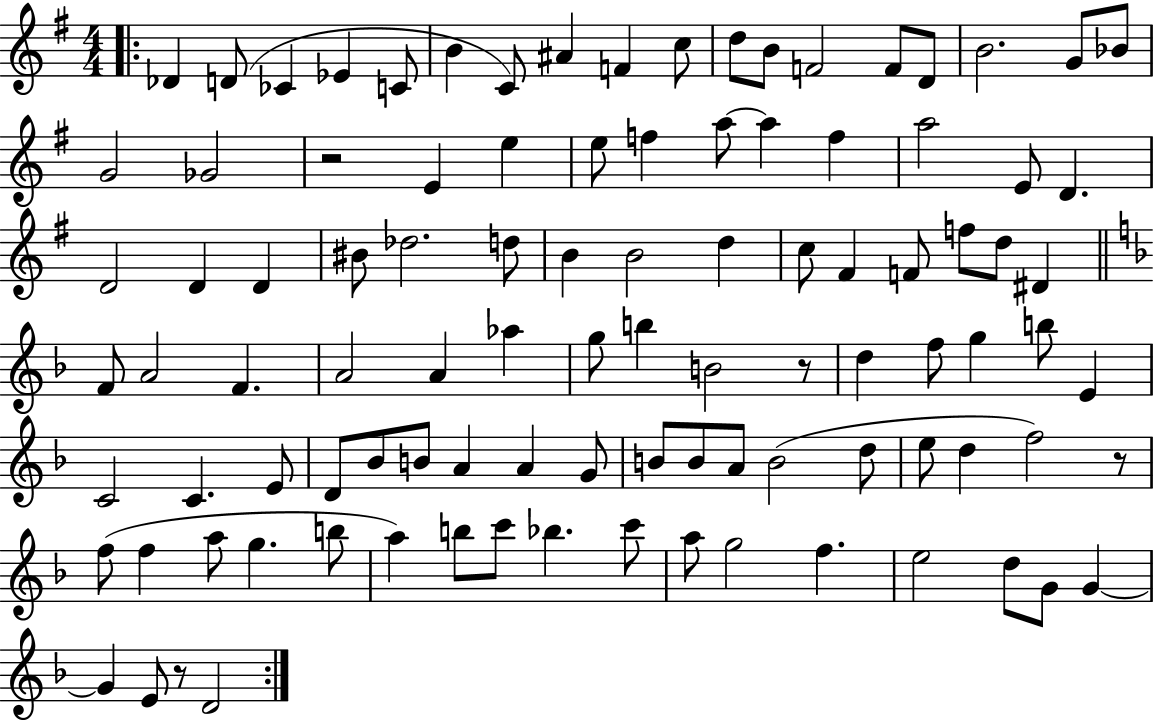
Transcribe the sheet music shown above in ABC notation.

X:1
T:
M:4/4
L:1/8
K:G
|: _D2 (=D _C2 _E2 =C | B2 C) ^A2 =F2 c | d B =F4 =F D | B6 G _B |
G4 _G4 | z4 E2 e2 | e =f2 a- a2 =f2 | a4 E D3 |
D4 D2 D2 | ^B _d6 =d | B2 B4 d2 | c F2 =F =f d ^D2 ||
K:Dm
F A4 F3 | A4 A2 _a2 | g =b2 =B4 z | d2 f g2 =b E2 |
C4 C3 E | D B =B A2 A2 G | =B =B A (=B4 d | e d2 f4) z |
(f f2 a g3 =b | a2) =b c' _b3 c' | a g4 f3 | e4 d G G2- |
G2 E z D4 :|